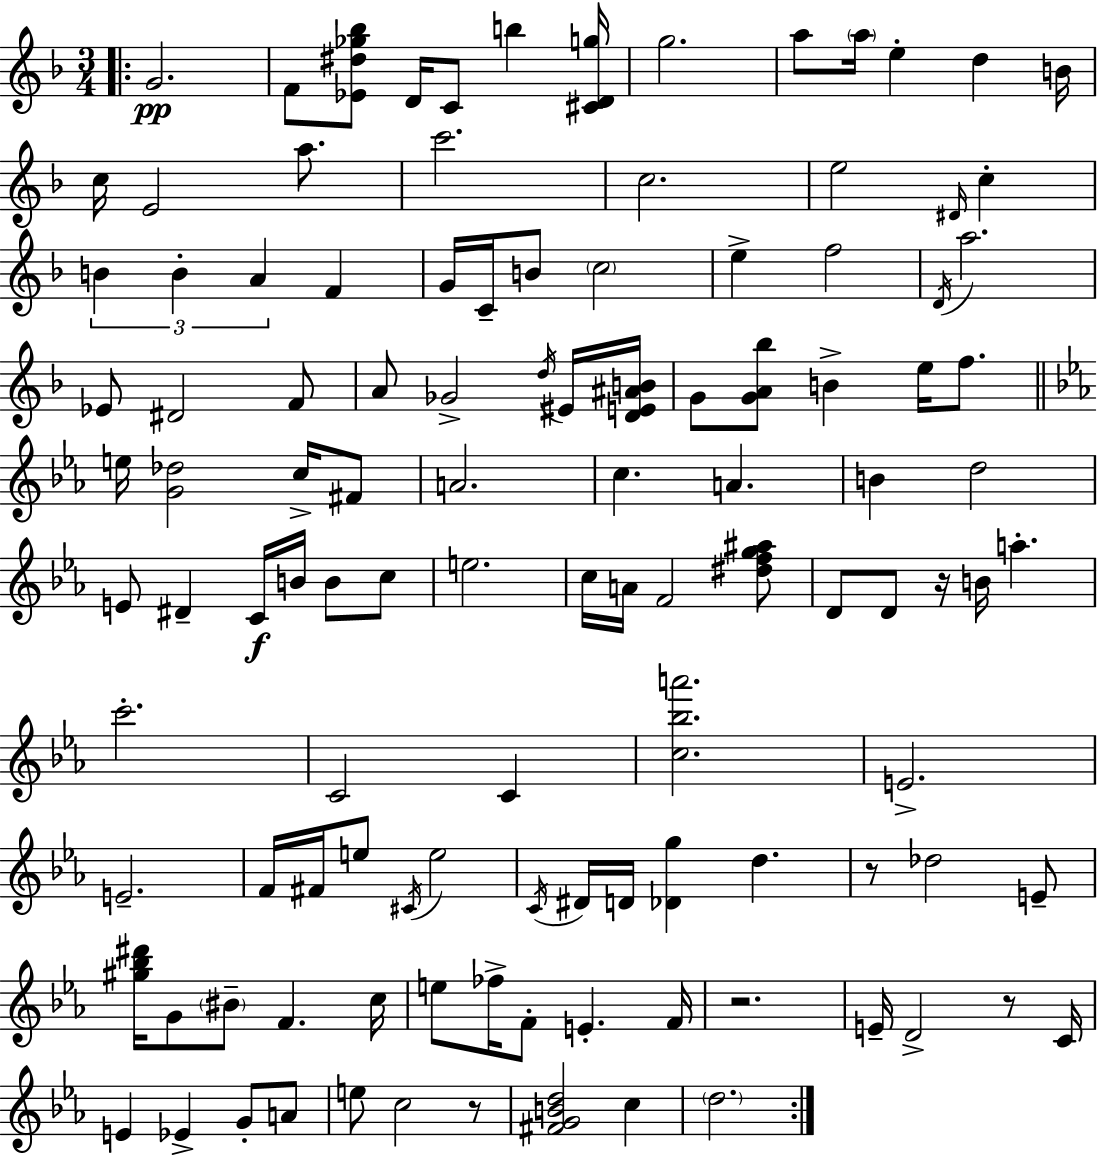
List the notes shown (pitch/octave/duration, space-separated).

G4/h. F4/e [Eb4,D#5,Gb5,Bb5]/e D4/s C4/e B5/q [C#4,D4,G5]/s G5/h. A5/e A5/s E5/q D5/q B4/s C5/s E4/h A5/e. C6/h. C5/h. E5/h {D#4/s} C5/q 3(B4/q B4/q A4/q) F4/q G4/s C4/s B4/e C5/h E5/q F5/h {D4/s} A5/h. Eb4/e D#4/h F4/e A4/e Gb4/h {D5/s} E#4/s [D4,E4,A#4,B4]/s G4/e [G4,A4,Bb5]/e B4/q E5/s F5/e. E5/s [G4,Db5]/h C5/s F#4/e A4/h. C5/q. A4/q. B4/q D5/h E4/e D#4/q C4/s B4/s B4/e C5/e E5/h. C5/s A4/s F4/h [D#5,F5,G5,A#5]/e D4/e D4/e R/s B4/s A5/q. C6/h. C4/h C4/q [C5,Bb5,A6]/h. E4/h. E4/h. F4/s F#4/s E5/e {C#4/s} E5/h {C4/s} D#4/s D4/s [Db4,G5]/q D5/q. R/e Db5/h E4/e [G#5,Bb5,D#6]/s G4/e B#4/e F4/q. C5/s E5/e Fb5/s F4/e E4/q. F4/s R/h. E4/s D4/h R/e C4/s E4/q Eb4/q G4/e A4/e E5/e C5/h R/e [F#4,G4,B4,D5]/h C5/q D5/h.